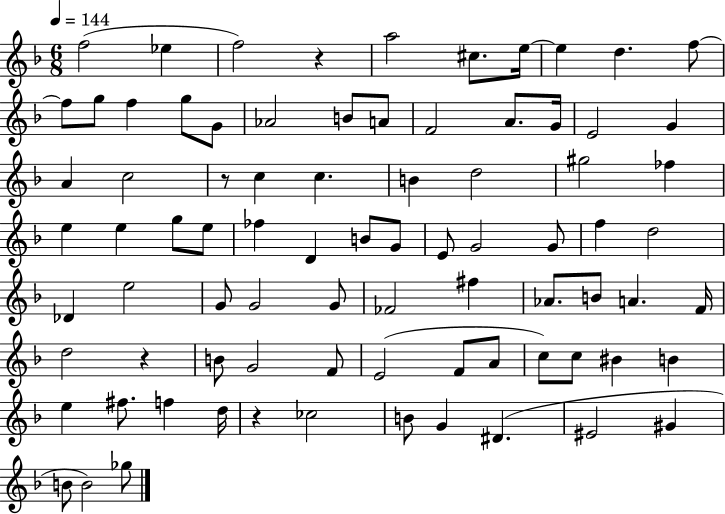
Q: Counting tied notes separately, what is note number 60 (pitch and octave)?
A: F4